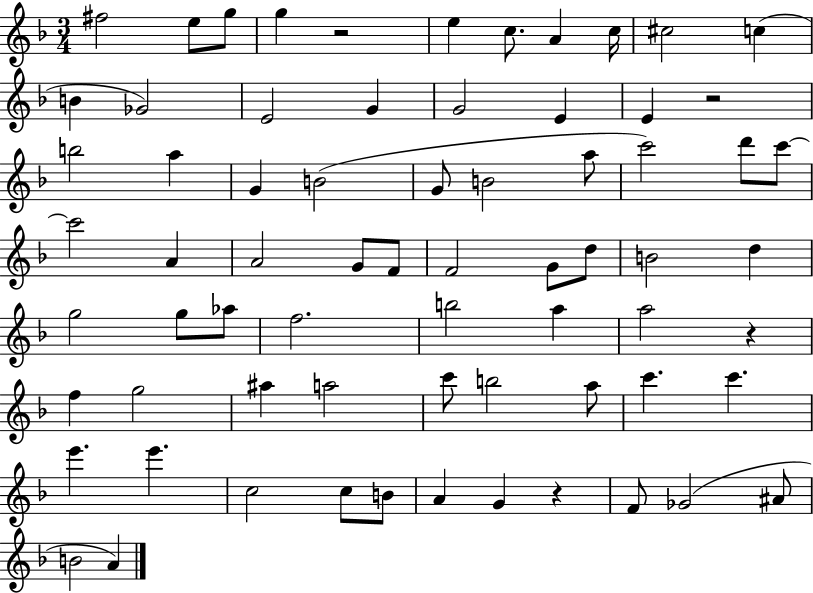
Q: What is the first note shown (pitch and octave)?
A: F#5